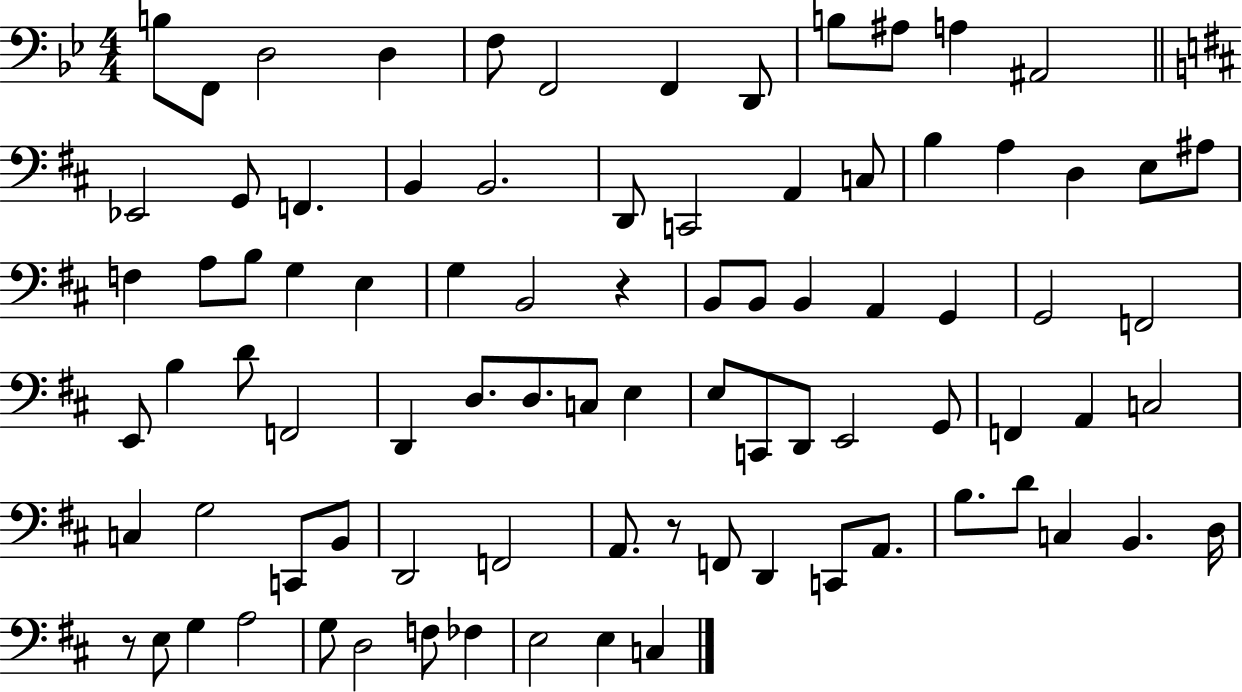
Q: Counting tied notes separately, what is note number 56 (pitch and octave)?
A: A2